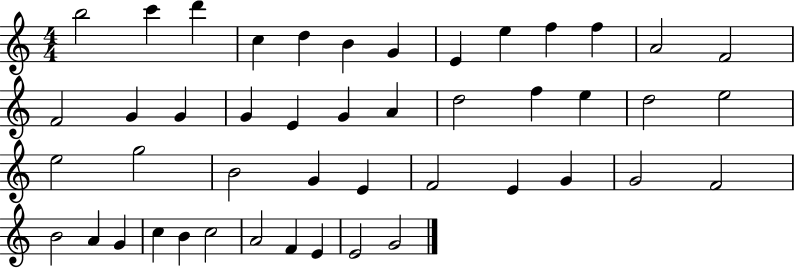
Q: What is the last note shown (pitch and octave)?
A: G4